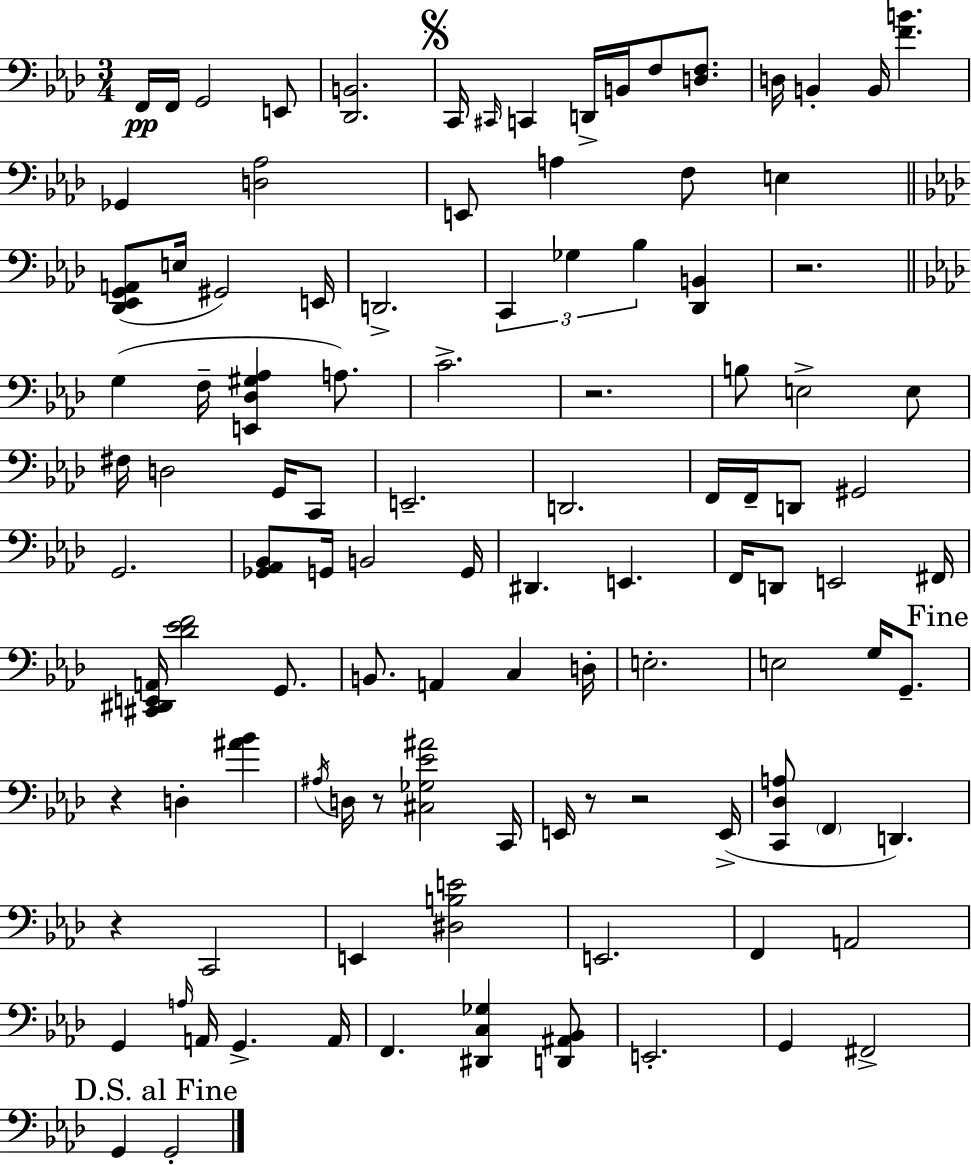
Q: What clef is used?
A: bass